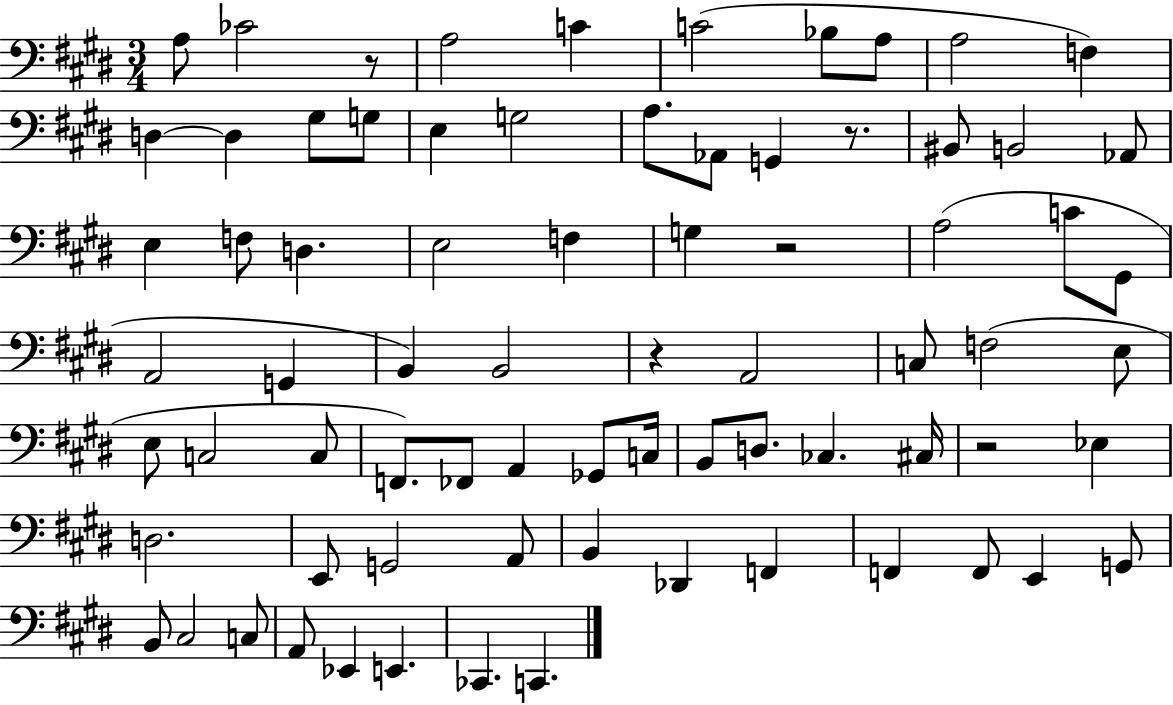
A3/e Cb4/h R/e A3/h C4/q C4/h Bb3/e A3/e A3/h F3/q D3/q D3/q G#3/e G3/e E3/q G3/h A3/e. Ab2/e G2/q R/e. B#2/e B2/h Ab2/e E3/q F3/e D3/q. E3/h F3/q G3/q R/h A3/h C4/e G#2/e A2/h G2/q B2/q B2/h R/q A2/h C3/e F3/h E3/e E3/e C3/h C3/e F2/e. Fb2/e A2/q Gb2/e C3/s B2/e D3/e. Cb3/q. C#3/s R/h Eb3/q D3/h. E2/e G2/h A2/e B2/q Db2/q F2/q F2/q F2/e E2/q G2/e B2/e C#3/h C3/e A2/e Eb2/q E2/q. Cb2/q. C2/q.